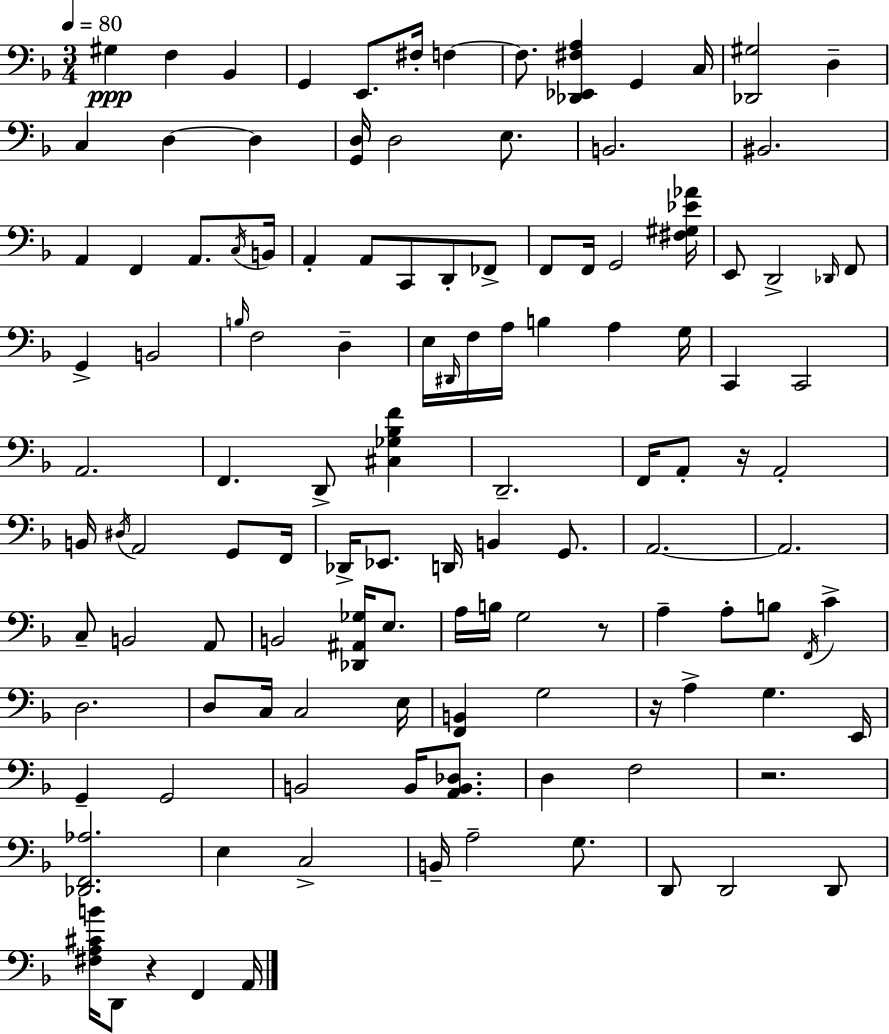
X:1
T:
M:3/4
L:1/8
Q:1/4=80
K:F clef=bass
!ppp!^G,2 F,2 B,,2 | G,,2 E,,3/2 .^F,/2 =F,2- | F,3/2 [_D,,_E,,^F,A,]2 G,,2 C,/2 | [_D,,^G,]4 !tenuto!=D,2 |
C,2 D,2- D,2 | [G,,D,]/2 D,4 E,3/2 | =B,,6 | ^B,,6 |
A,,2 F,,2 A,,3/2 {/C,/2} =B,,/2 | .A,,2 A,, C,, .D,, !accent!_F,, | F,, F,,/2 G,,4 [^F,^G,_E_A]/2 | E,, !accent!D,,4 {_D,,/2} F,, |
!accent!G,,2 =B,,4 | {=B,/2} F,4 !tenuto!D,2 | E,/2 {^D,,/2} F,/2 A,/2 =B,2 A,2 G,/2 | C,,2 C,,4 |
A,,6 | F,,3 !accent!D,, [^C,_G,B,F]2 | !tenuto!D,,6 | F,,/2 .A,, z/2 .A,,4 |
=B,,/2 {/^D,/2} A,,4 G,, F,,/2 | !accent!_D,,/2 _E,,3/2 =D,,/2 =B,,2 G,,3/2 | A,,6- | A,,6 |
!tenuto!C, =B,,4 A,, | =B,,4 [_D,,^A,,_G,]/2 E,3/2 | A,/2 =B,/2 G,4 z | !tenuto!A,2 .A, =B, {/F,,/2} !accent!C2 |
D,6 | D, C,/2 C,4 E,/2 | [F,,=B,,]2 G,4 | z/2 !accent!A,2 G,3 E,,/2 |
!tenuto!G,,2 G,,4 | =B,,4 =B,,/2 [A,,=B,,_D,]3/2 | D,2 F,4 | z6 |
[_D,,F,,_A,]6 | E,2 !accent!C,4 | !tenuto!=B,,/2 !tenuto!A,4 G,3/2 | D,, D,,4 D,, |
[^F,A,^C=B]/2 D,, z2 =F,,2 A,,/2 |]